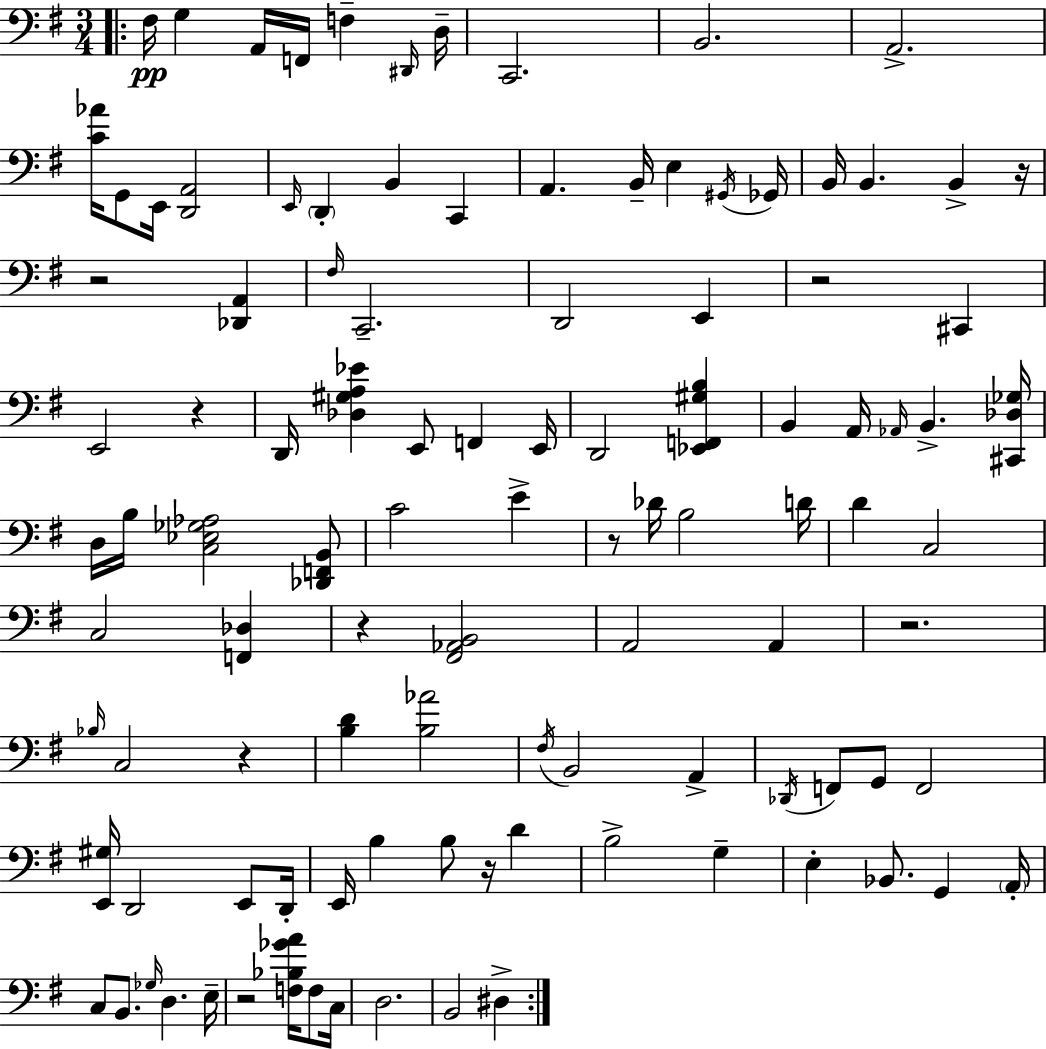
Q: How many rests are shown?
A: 10